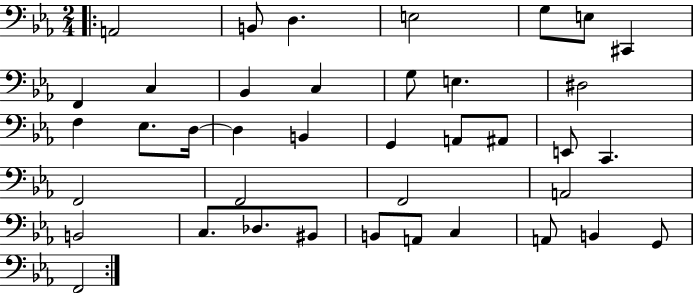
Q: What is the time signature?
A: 2/4